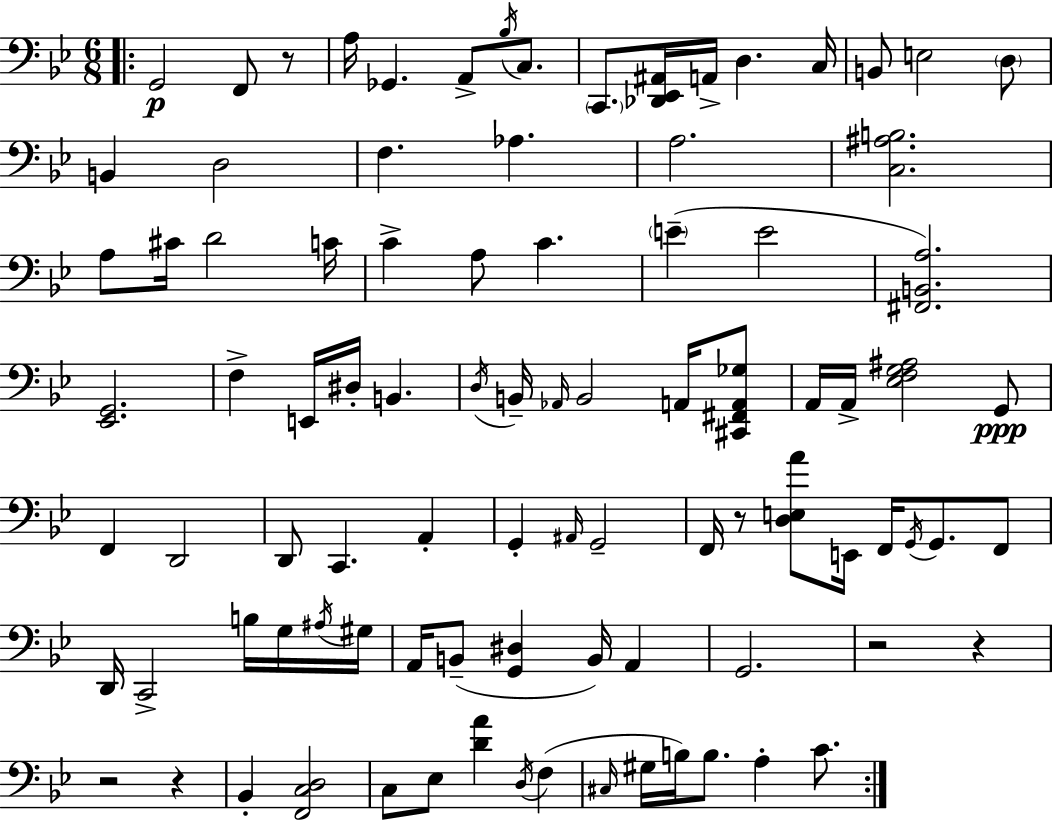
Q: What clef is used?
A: bass